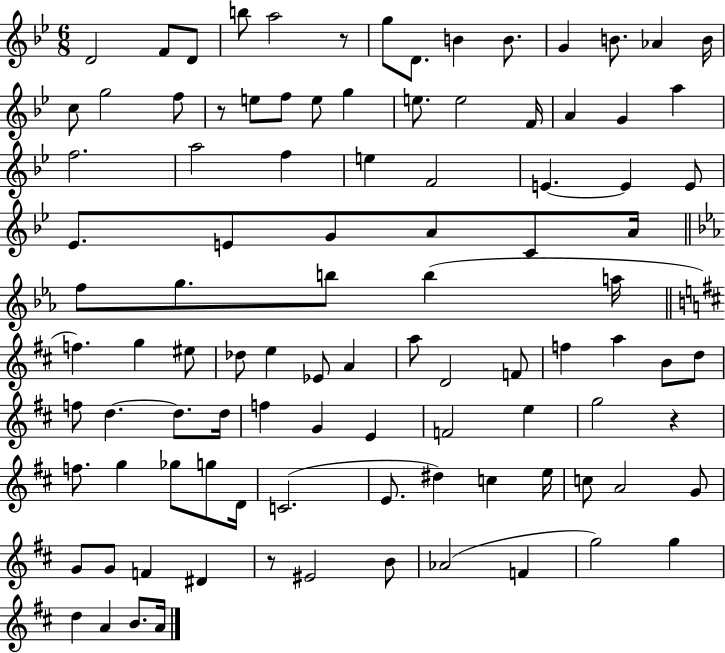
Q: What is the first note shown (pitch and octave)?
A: D4